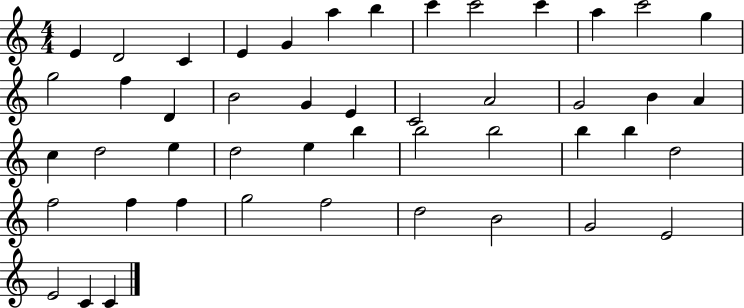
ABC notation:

X:1
T:
M:4/4
L:1/8
K:C
E2 D4 C2 | E2 G2 a2 b2 | c'2 c'4 c'2 | a2 c'4 g2 |
g4 f2 D2 | B4 G2 E2 | C4 A4 | G4 B2 A2 |
c2 d4 e2 | d4 e2 b2 | b4 b4 | b2 b2 d4 |
f4 f2 f2 | g4 f4 | d4 B4 | G4 E4 |
E4 C2 C2 |]